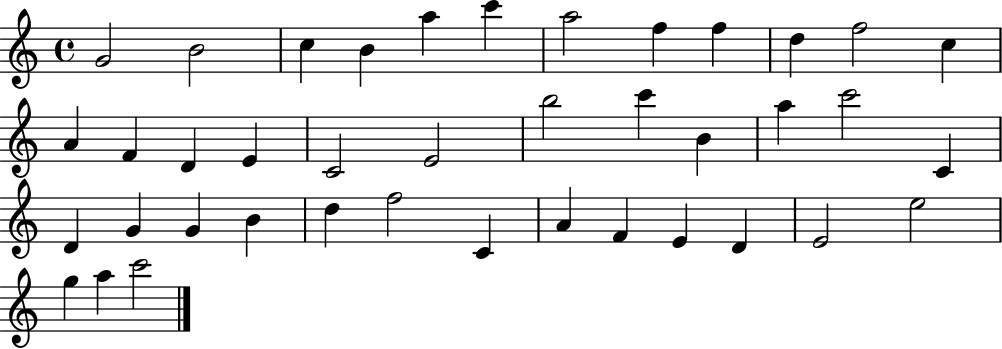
X:1
T:
M:C
L:1/8
K:C
G4 B4 | c2 B2 a2 c'2 | a4 f2 f2 | d2 f4 c2 |
A2 F2 D2 E2 | C4 E4 | b4 c'2 B2 | a2 c'4 C2 |
D2 G2 G2 B2 | d2 f4 C2 | A2 F2 E2 D2 | E4 e4 |
g2 a2 c'4 |]